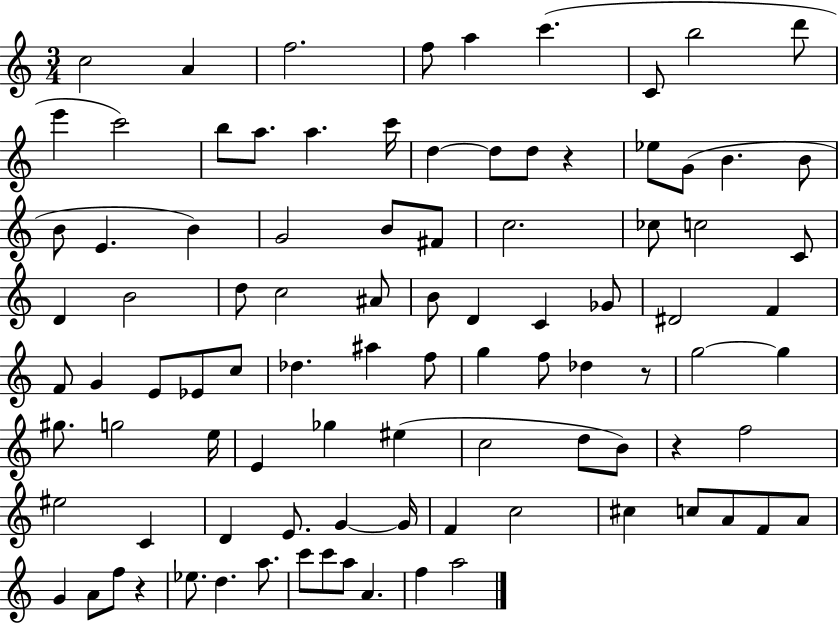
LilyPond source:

{
  \clef treble
  \numericTimeSignature
  \time 3/4
  \key c \major
  c''2 a'4 | f''2. | f''8 a''4 c'''4.( | c'8 b''2 d'''8 | \break e'''4 c'''2) | b''8 a''8. a''4. c'''16 | d''4~ d''8 d''8 r4 | ees''8 g'8( b'4. b'8 | \break b'8 e'4. b'4) | g'2 b'8 fis'8 | c''2. | ces''8 c''2 c'8 | \break d'4 b'2 | d''8 c''2 ais'8 | b'8 d'4 c'4 ges'8 | dis'2 f'4 | \break f'8 g'4 e'8 ees'8 c''8 | des''4. ais''4 f''8 | g''4 f''8 des''4 r8 | g''2~ g''4 | \break gis''8. g''2 e''16 | e'4 ges''4 eis''4( | c''2 d''8 b'8) | r4 f''2 | \break eis''2 c'4 | d'4 e'8. g'4~ g'16 | f'4 c''2 | cis''4 c''8 a'8 f'8 a'8 | \break g'4 a'8 f''8 r4 | ees''8. d''4. a''8. | c'''8 c'''8 a''8 a'4. | f''4 a''2 | \break \bar "|."
}